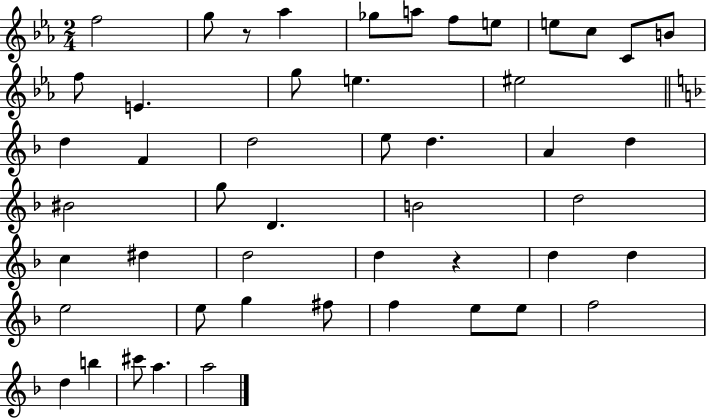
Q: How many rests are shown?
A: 2